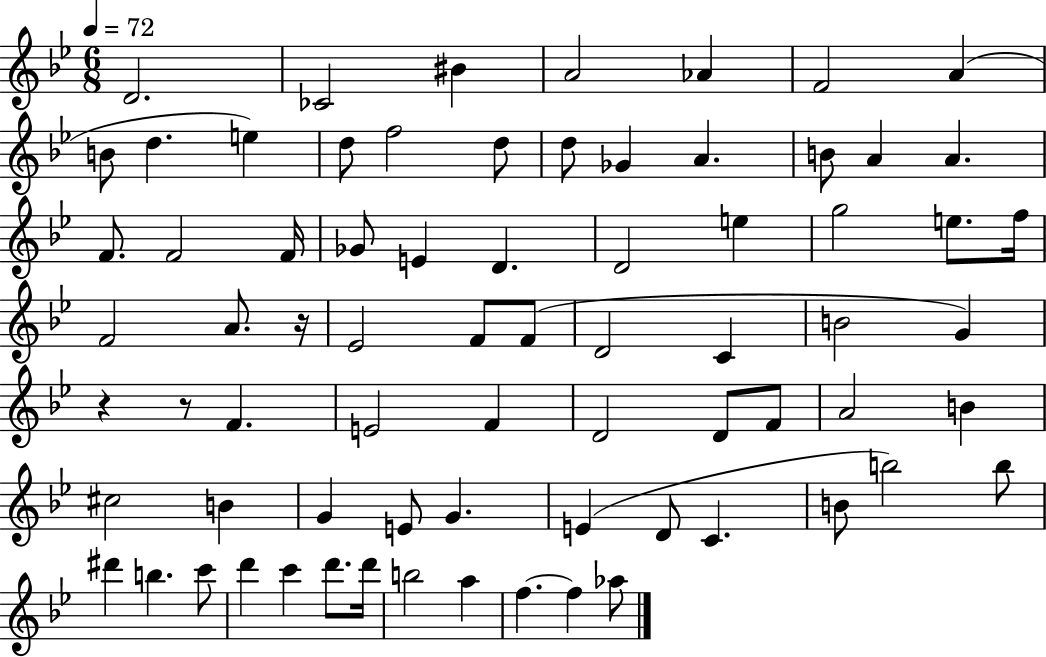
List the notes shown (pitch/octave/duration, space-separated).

D4/h. Cb4/h B#4/q A4/h Ab4/q F4/h A4/q B4/e D5/q. E5/q D5/e F5/h D5/e D5/e Gb4/q A4/q. B4/e A4/q A4/q. F4/e. F4/h F4/s Gb4/e E4/q D4/q. D4/h E5/q G5/h E5/e. F5/s F4/h A4/e. R/s Eb4/h F4/e F4/e D4/h C4/q B4/h G4/q R/q R/e F4/q. E4/h F4/q D4/h D4/e F4/e A4/h B4/q C#5/h B4/q G4/q E4/e G4/q. E4/q D4/e C4/q. B4/e B5/h B5/e D#6/q B5/q. C6/e D6/q C6/q D6/e. D6/s B5/h A5/q F5/q. F5/q Ab5/e